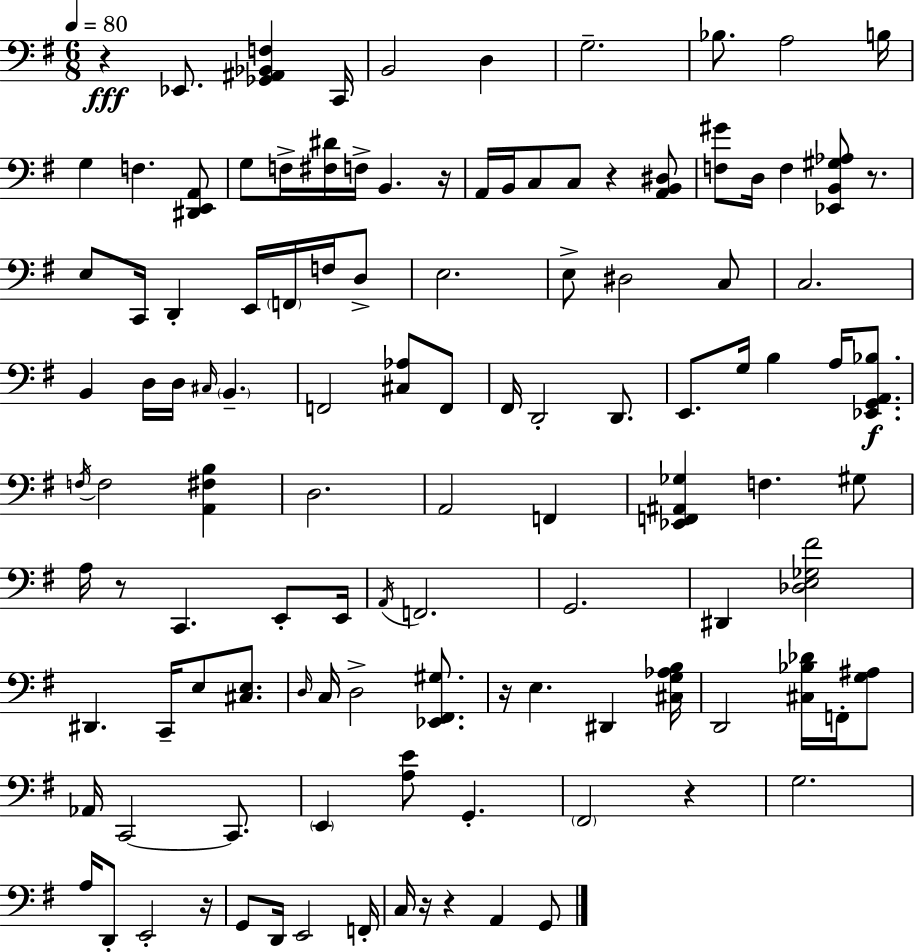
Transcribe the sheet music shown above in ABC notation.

X:1
T:
M:6/8
L:1/8
Q:1/4=80
K:Em clef=bass
!fff!z2 _E,,3/2 [_G,,^A,,_B,,=F,]2 C,,/2 | B,,4 D,2 | !tenuto!G,6 | _B,3/2 A,4 =B,/2 |
G,2 =F,3 [^D,,E,,A,,] | G, !accent!=F,/2 [^F,^D]/2 !accent!=F,/2 B,,3 z/2 | A,,/2 B,,/2 C, C, z2 [A,,B,,^D,] | [=F,^G] D,/2 =F,2 [_E,,B,,^G,_A,] z3/2 |
E, C,,/2 .D,,2 E,,/2 =F,,/2 =F,/2 !accent!D, | E,6 | !accent!E, ^D,4 C, | C,6 |
B,,2 D,/2 D,/2 {^C,/2} !tenuto!B,,3 | =F,,4 [^C,_A,] =F,, | F,,/2 .D,,4 D,,3/2 | E,,3/2 G,/2 B,2 A,/2 !f![_E,,G,,A,,_B,]3/2 |
{/=F,/2} =F,4 [A,,^F,B,]2 | D,6 | A,,4 =F,,2 | [_E,,=F,,^A,,_G,]2 =F,3 ^G, |
A,/2 z C,,3 .E,, E,,/2 | {/A,,/2} =F,,6 | G,,6 | ^D,,2 [_D,E,_G,F]4 |
^D,,3 !tenuto!C,,/2 E, [^C,E,]3/2 | {D,/2} C,/2 !accent!D,4 [_E,,F,,^G,]3/2 | z/2 E,3 ^D,,2 [^C,G,_A,B,]/2 | D,,4 [^C,_B,_D]/2 .=F,,/2 [G,^A,] |
_A,,/2 C,,4- C,,3/2 | E,,2 [A,E] .G,,3 | F,,4 z2 | G,6 |
A,/2 .D,, .E,,4 z/2 | G,, D,,/2 E,,4 .=F,,/2 | C,/2 z/2 z2 A,,2 G,, |]